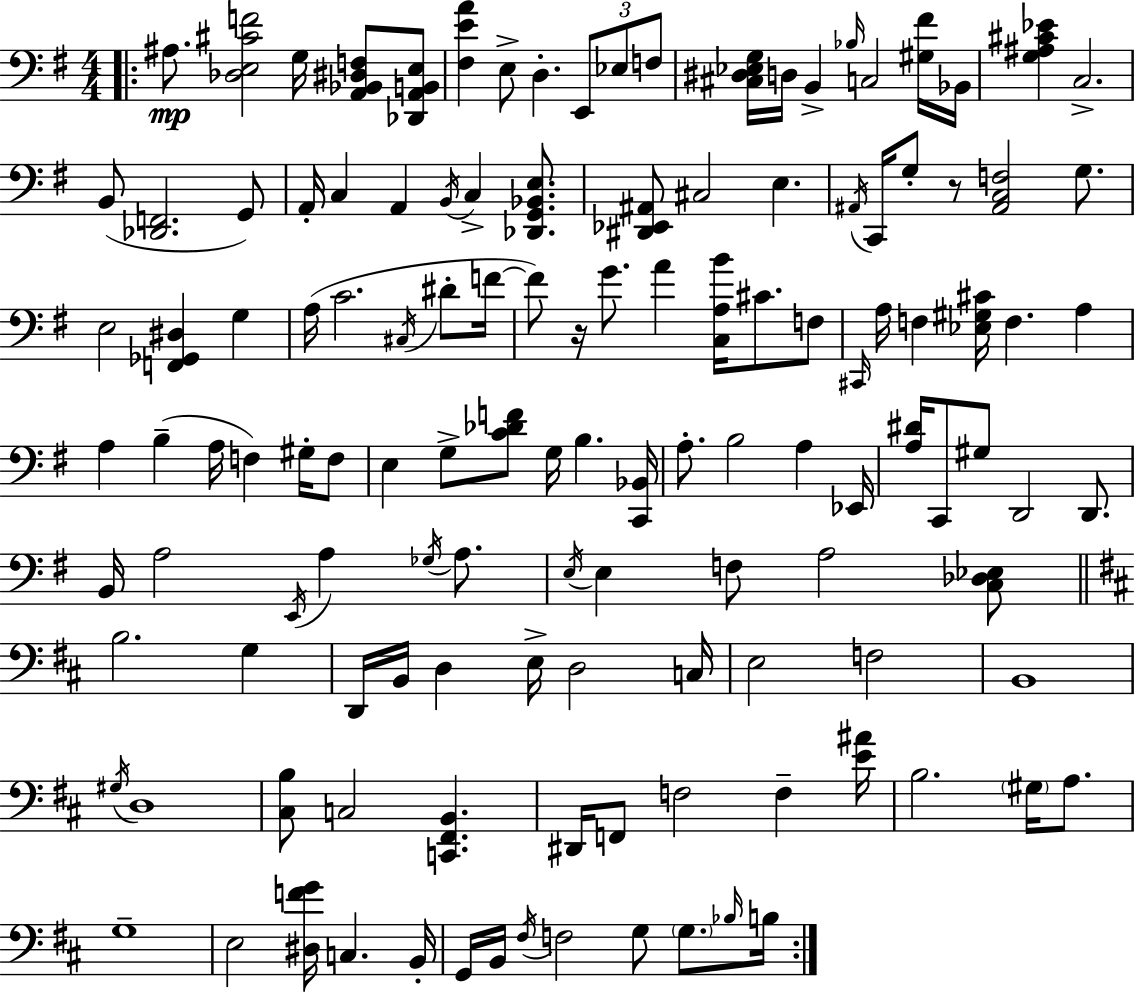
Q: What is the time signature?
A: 4/4